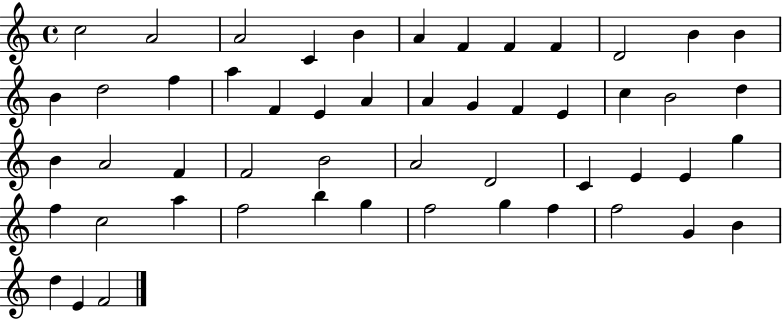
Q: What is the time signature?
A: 4/4